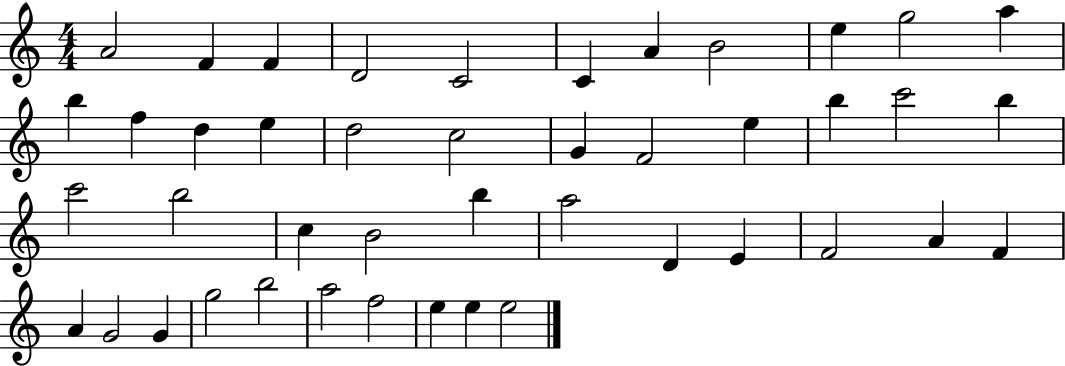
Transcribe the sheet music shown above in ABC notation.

X:1
T:
M:4/4
L:1/8
K:C
A4 F2 F2 | D4 C4 | C2 A2 B4 | e2 g4 a2 |
b2 f2 d2 e2 | d4 c4 | G2 F4 e2 | b2 c'4 b2 |
c'4 b4 | c2 B4 b2 | a4 D2 E2 | F4 A2 F2 |
A2 G4 G2 | g4 b4 | a4 f4 | e2 e2 e4 |]